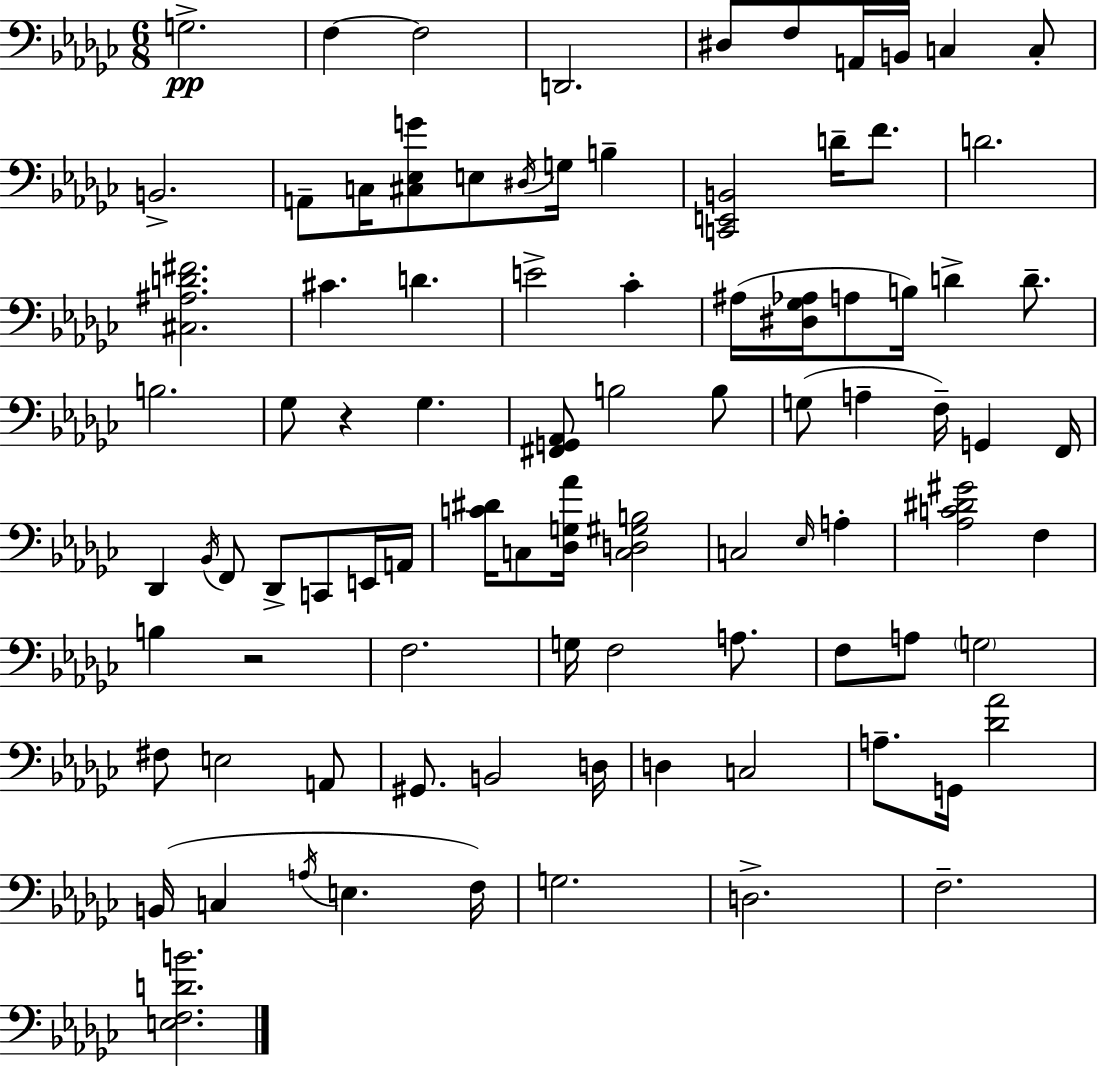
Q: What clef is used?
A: bass